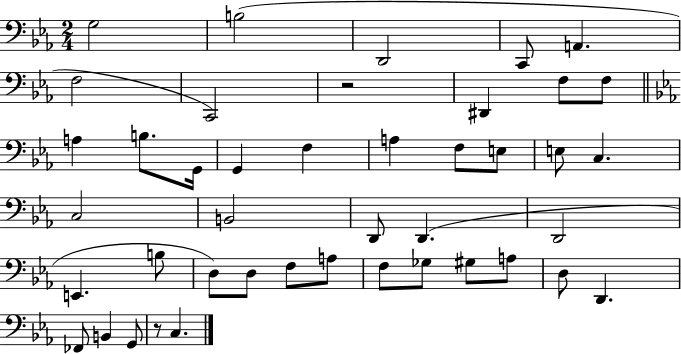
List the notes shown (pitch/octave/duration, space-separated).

G3/h B3/h D2/h C2/e A2/q. F3/h C2/h R/h D#2/q F3/e F3/e A3/q B3/e. G2/s G2/q F3/q A3/q F3/e E3/e E3/e C3/q. C3/h B2/h D2/e D2/q. D2/h E2/q. B3/e D3/e D3/e F3/e A3/e F3/e Gb3/e G#3/e A3/e D3/e D2/q. Fb2/e B2/q G2/e R/e C3/q.